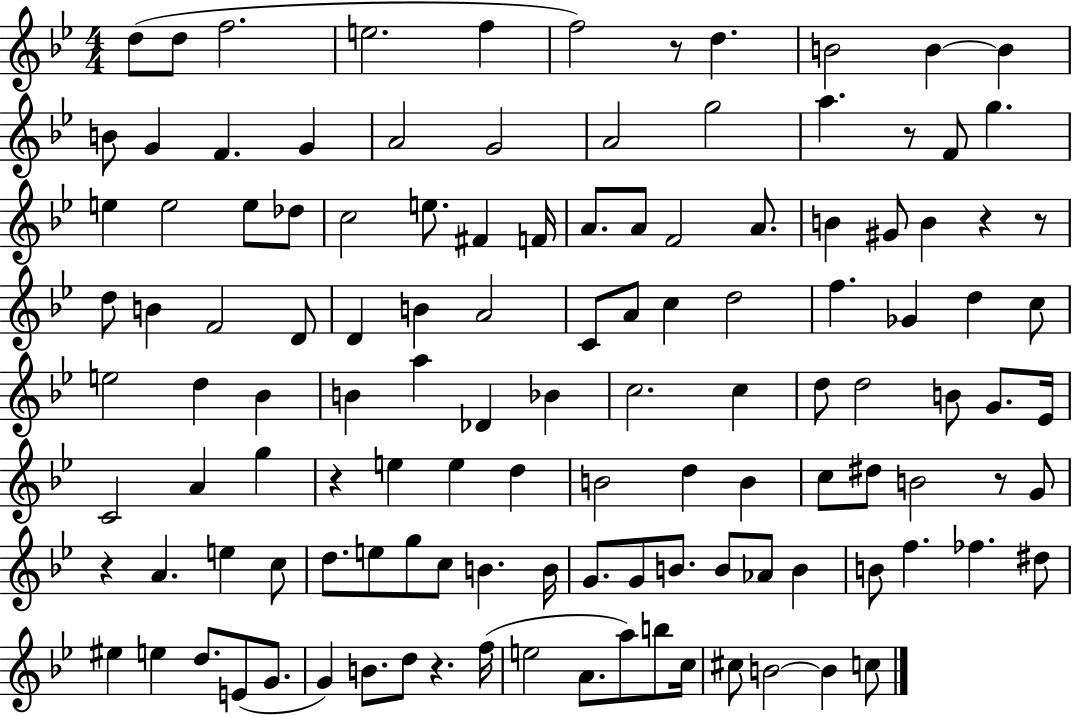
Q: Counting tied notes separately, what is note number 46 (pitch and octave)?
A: C5